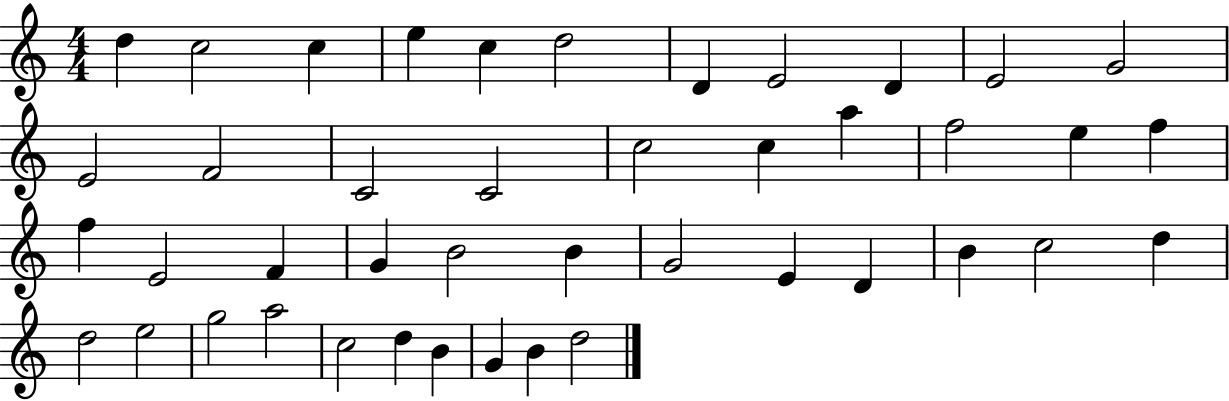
{
  \clef treble
  \numericTimeSignature
  \time 4/4
  \key c \major
  d''4 c''2 c''4 | e''4 c''4 d''2 | d'4 e'2 d'4 | e'2 g'2 | \break e'2 f'2 | c'2 c'2 | c''2 c''4 a''4 | f''2 e''4 f''4 | \break f''4 e'2 f'4 | g'4 b'2 b'4 | g'2 e'4 d'4 | b'4 c''2 d''4 | \break d''2 e''2 | g''2 a''2 | c''2 d''4 b'4 | g'4 b'4 d''2 | \break \bar "|."
}